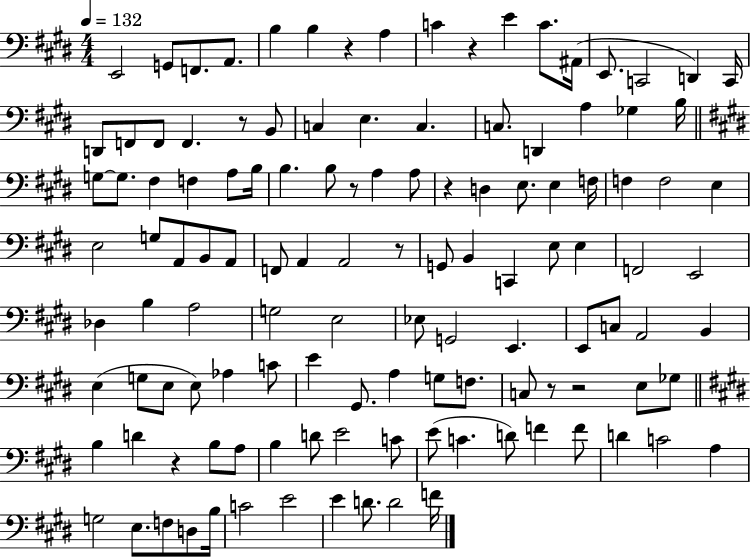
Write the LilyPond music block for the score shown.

{
  \clef bass
  \numericTimeSignature
  \time 4/4
  \key e \major
  \tempo 4 = 132
  e,2 g,8 f,8. a,8. | b4 b4 r4 a4 | c'4 r4 e'4 c'8. ais,16( | e,8. c,2 d,4) c,16 | \break d,8 f,8 f,8 f,4. r8 b,8 | c4 e4. c4. | c8. d,4 a4 ges4 b16 | \bar "||" \break \key e \major g8~ g8. fis4 f4 a8 b16 | b4. b8 r8 a4 a8 | r4 d4 e8. e4 f16 | f4 f2 e4 | \break e2 g8 a,8 b,8 a,8 | f,8 a,4 a,2 r8 | g,8 b,4 c,4 e8 e4 | f,2 e,2 | \break des4 b4 a2 | g2 e2 | ees8 g,2 e,4. | e,8 c8 a,2 b,4 | \break e4( g8 e8 e8) aes4 c'8 | e'4 gis,8. a4 g8 f8. | c8 r8 r2 e8 ges8 | \bar "||" \break \key e \major b4 d'4 r4 b8 a8 | b4 d'8 e'2 c'8 | e'8( c'4. d'8) f'4 f'8 | d'4 c'2 a4 | \break g2 e8. f8 d8 b16 | c'2 e'2 | e'4 d'8. d'2 f'16 | \bar "|."
}